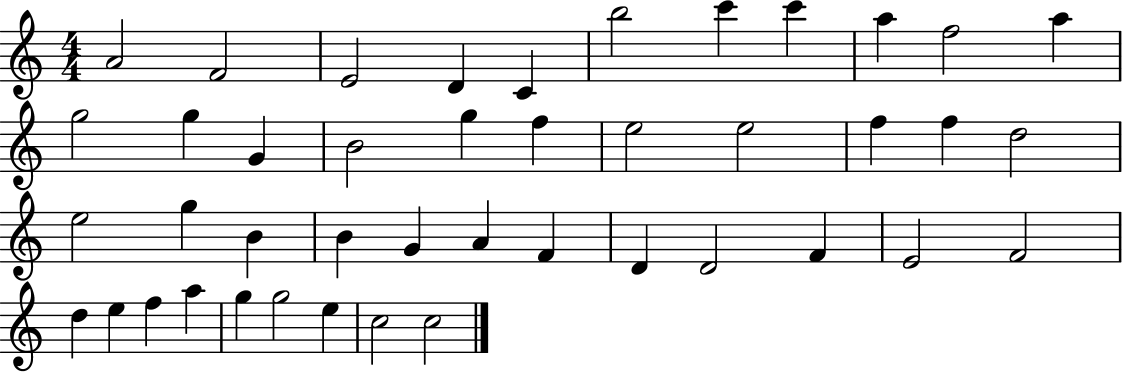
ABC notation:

X:1
T:
M:4/4
L:1/8
K:C
A4 F4 | E4 D2 C2 | b4 c'2 c'2 | a2 f4 a2 |
g4 g2 G2 | B4 g2 f2 | e4 e4 | f2 f2 d4 |
e4 g2 B2 | B2 G2 A2 F2 | D2 D4 F2 | E4 F4 |
d2 e2 f2 a2 | g2 g4 e2 | c4 c4 |]